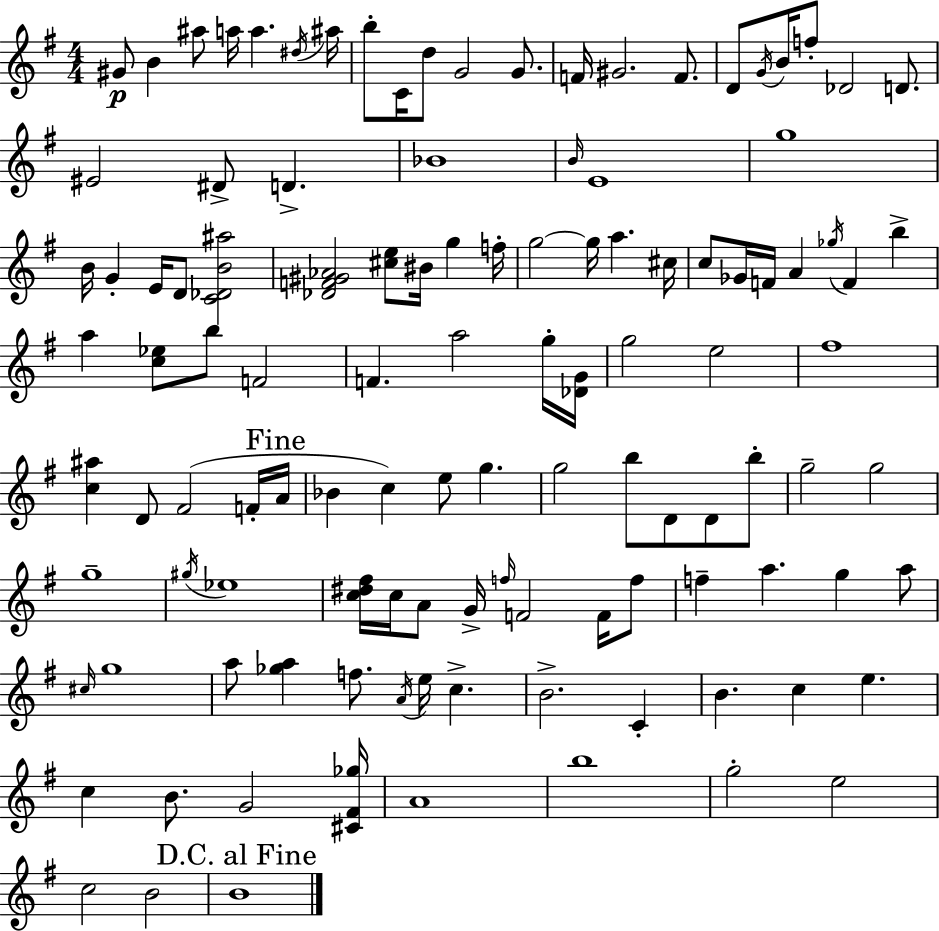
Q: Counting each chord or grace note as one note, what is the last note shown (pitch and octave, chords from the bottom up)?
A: B4